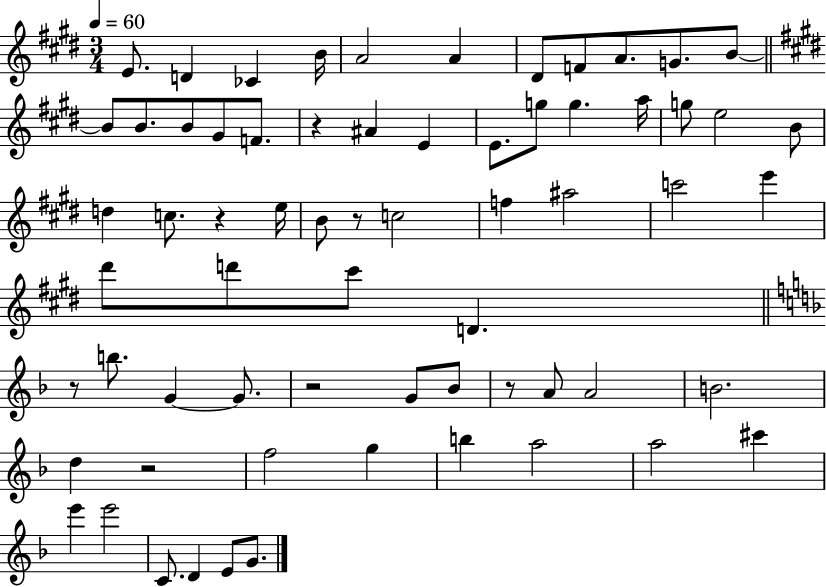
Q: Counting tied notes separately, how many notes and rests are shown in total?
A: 66